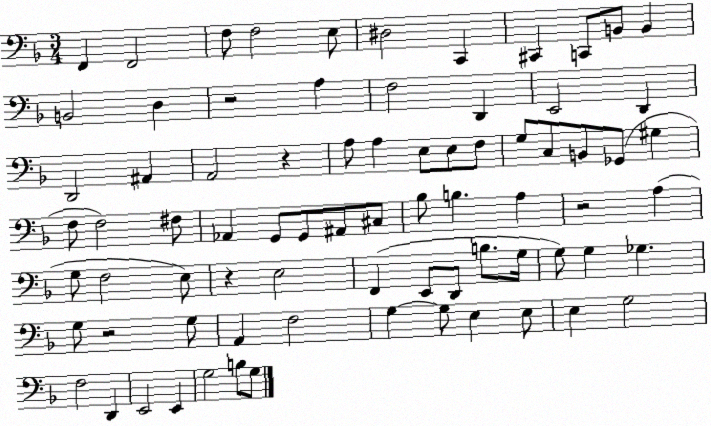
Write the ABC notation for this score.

X:1
T:
M:3/4
L:1/8
K:F clef=bass
F,,2 F,,4 | F, F,4 E, | ^D,4 C,,2 | ^C,,2 =C,, =B,, =B,,2 |
=B,,4 D,2 | z4 A,2 | F,4 D,,2 | E,,4 D,,2 |
D,,4 ^A,,2 | A,,4 z2 | A, A,2 E, E, F, | G, C, =B,, (_G,, ^G,2 |
F, F,4) ^F, | _A,,2 G,, G,, ^A,, ^C, | B, =B,3 A,2 | z4 (A,2 |
G, F,4 E,) | z2 E,4 | (F,,2 E,, D,, =B,3/2 G,/2 | G,) G,2 _G,3 |
G, z4 G, | A,,2 F,4 | G,2- G, E,2 E, | E,2 G,4 |
F,4 D,,2 | E,,4 E,,2 | G,4 =B, G, |]